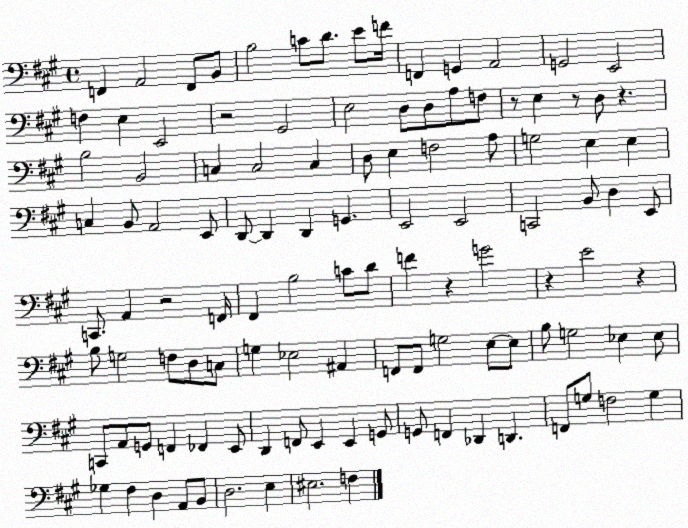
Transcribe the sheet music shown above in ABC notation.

X:1
T:
M:C
L:1/8
K:A clef=bass
=F,,2 A,,4 =F,, B,, | B,4 =C D3/2 E =F/2 | =F,,2 =G,,2 A,,4 | =G,,4 E,,4 |
=F,2 E,2 E,,4 | z4 G,,4 | E,4 D, D, A, =F, | z E,2 z D, z3 |
B,4 B,,4 | =C,2 =C,4 =C,2 | D, E,2 =F,4 A, | =G,4 E,2 E,2 |
=C,2 B,, A,,4 E,, | D,,- D,,2 D,,2 =G,,3 | E,,4 E,,4 | =C,,4 B,, D,2 E,, |
=C,,3/2 A,,2 z4 =F,,/2 | F,,2 B,4 =C D | =F2 z2 =G4 | z2 E4 z2 |
B, =G,4 =F, D, =C, | =G,2 _E,4 ^A,,2 | =F,, =F,, =G,4 E,- E, | B, =G,4 _E,2 _E, |
=C,, A,, =G,, =F,,2 _F,,2 E,, | D,,2 =F,, E,,2 E,,2 =G,, | =G,, =F,,2 _D,,2 =D,,3 | =F,, =G, =F,4 =G,2 |
_G,2 F,2 D,2 A,, B,, | D,6 E,2 | ^E,6 =F,2 |]